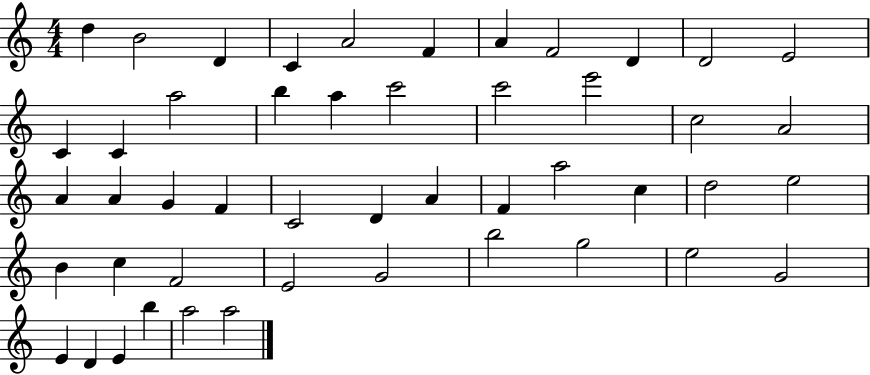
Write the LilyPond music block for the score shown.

{
  \clef treble
  \numericTimeSignature
  \time 4/4
  \key c \major
  d''4 b'2 d'4 | c'4 a'2 f'4 | a'4 f'2 d'4 | d'2 e'2 | \break c'4 c'4 a''2 | b''4 a''4 c'''2 | c'''2 e'''2 | c''2 a'2 | \break a'4 a'4 g'4 f'4 | c'2 d'4 a'4 | f'4 a''2 c''4 | d''2 e''2 | \break b'4 c''4 f'2 | e'2 g'2 | b''2 g''2 | e''2 g'2 | \break e'4 d'4 e'4 b''4 | a''2 a''2 | \bar "|."
}